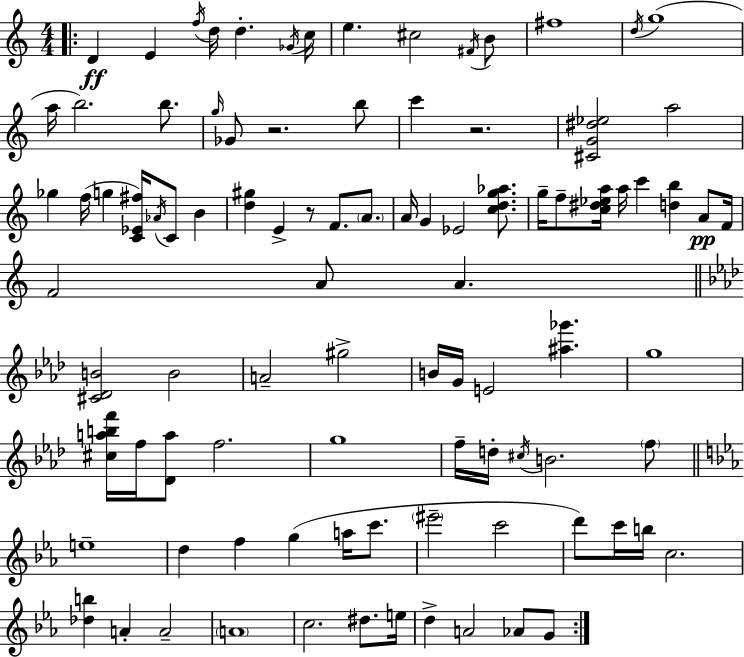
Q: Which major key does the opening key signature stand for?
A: C major